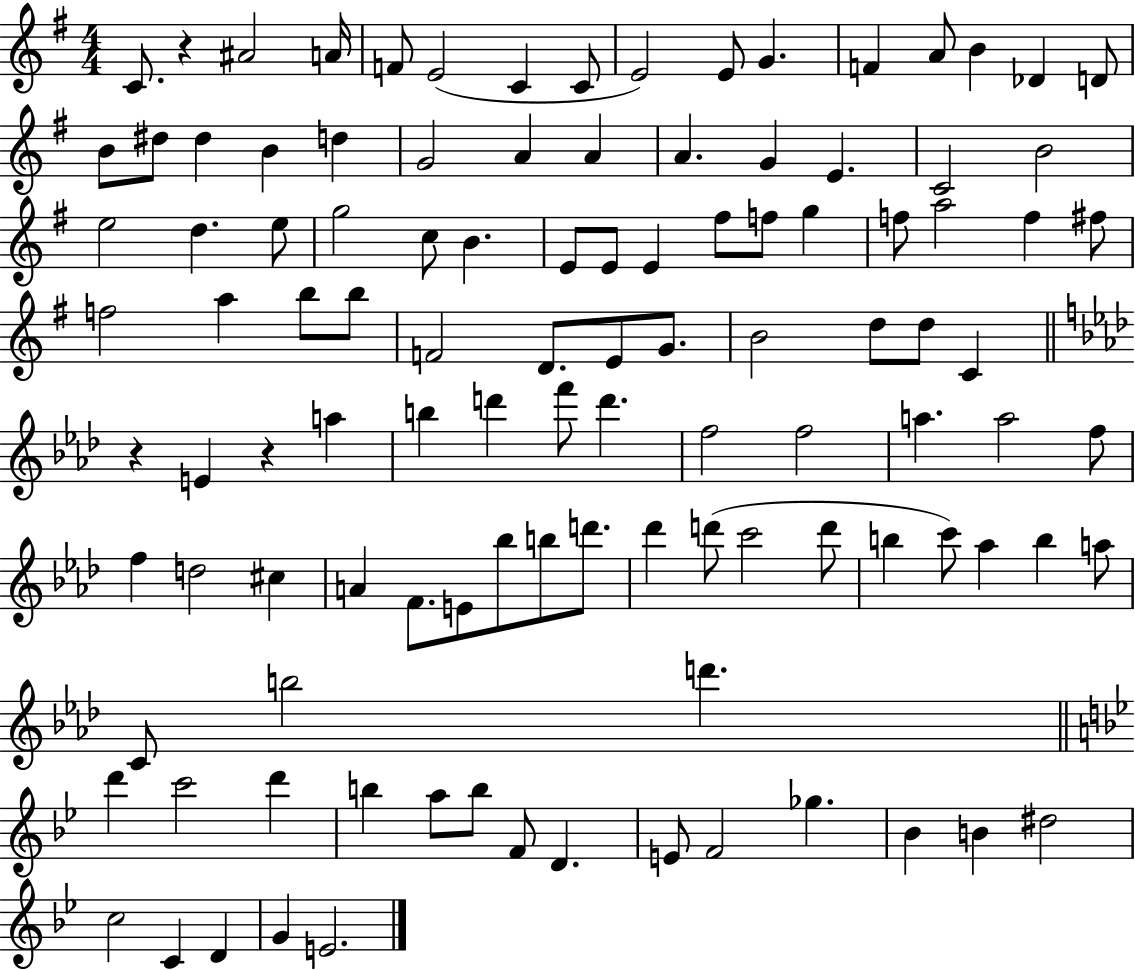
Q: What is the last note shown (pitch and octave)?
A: E4